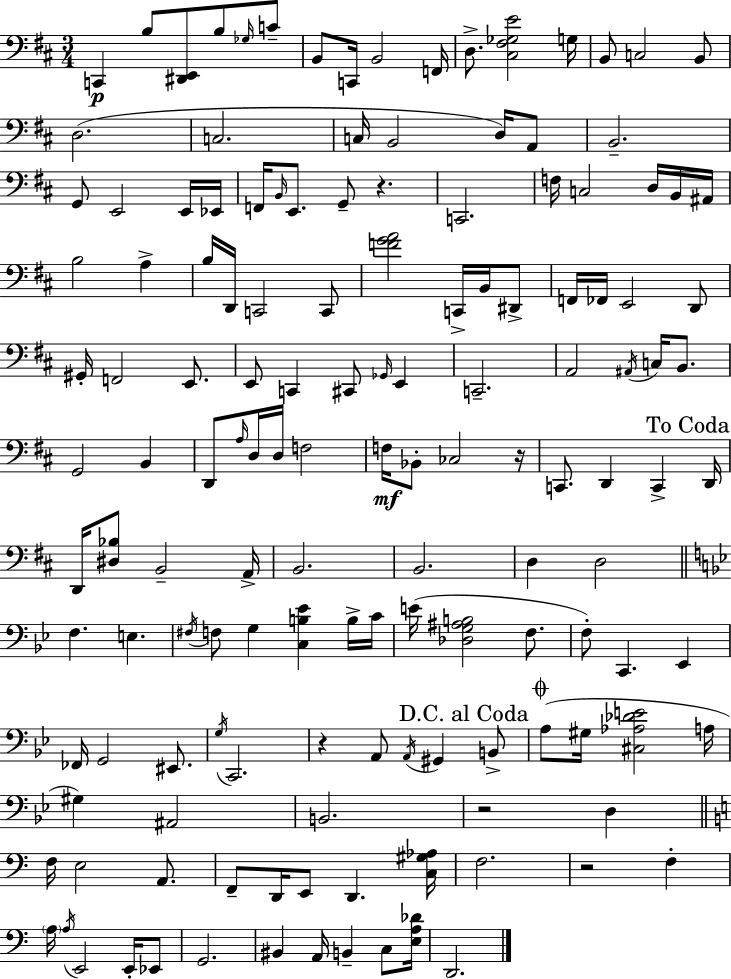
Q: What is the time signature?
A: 3/4